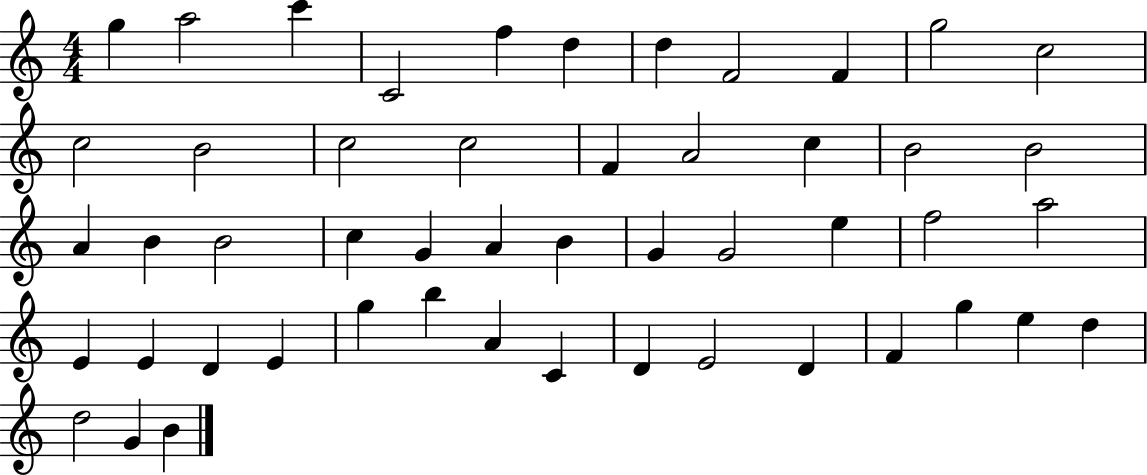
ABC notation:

X:1
T:
M:4/4
L:1/8
K:C
g2 a4 c'2 | C4 f2 d2 | d2 F4 F2 | g4 c4 |
c4 B4 | c4 c4 | F2 A4 c2 | B4 B4 |
A2 B2 B4 | c2 G2 A2 B2 | G2 G4 e2 | f4 a4 |
E2 E2 D2 E2 | g2 b2 A2 C2 | D2 E4 D2 | F2 g2 e2 d2 |
d4 G2 B2 |]